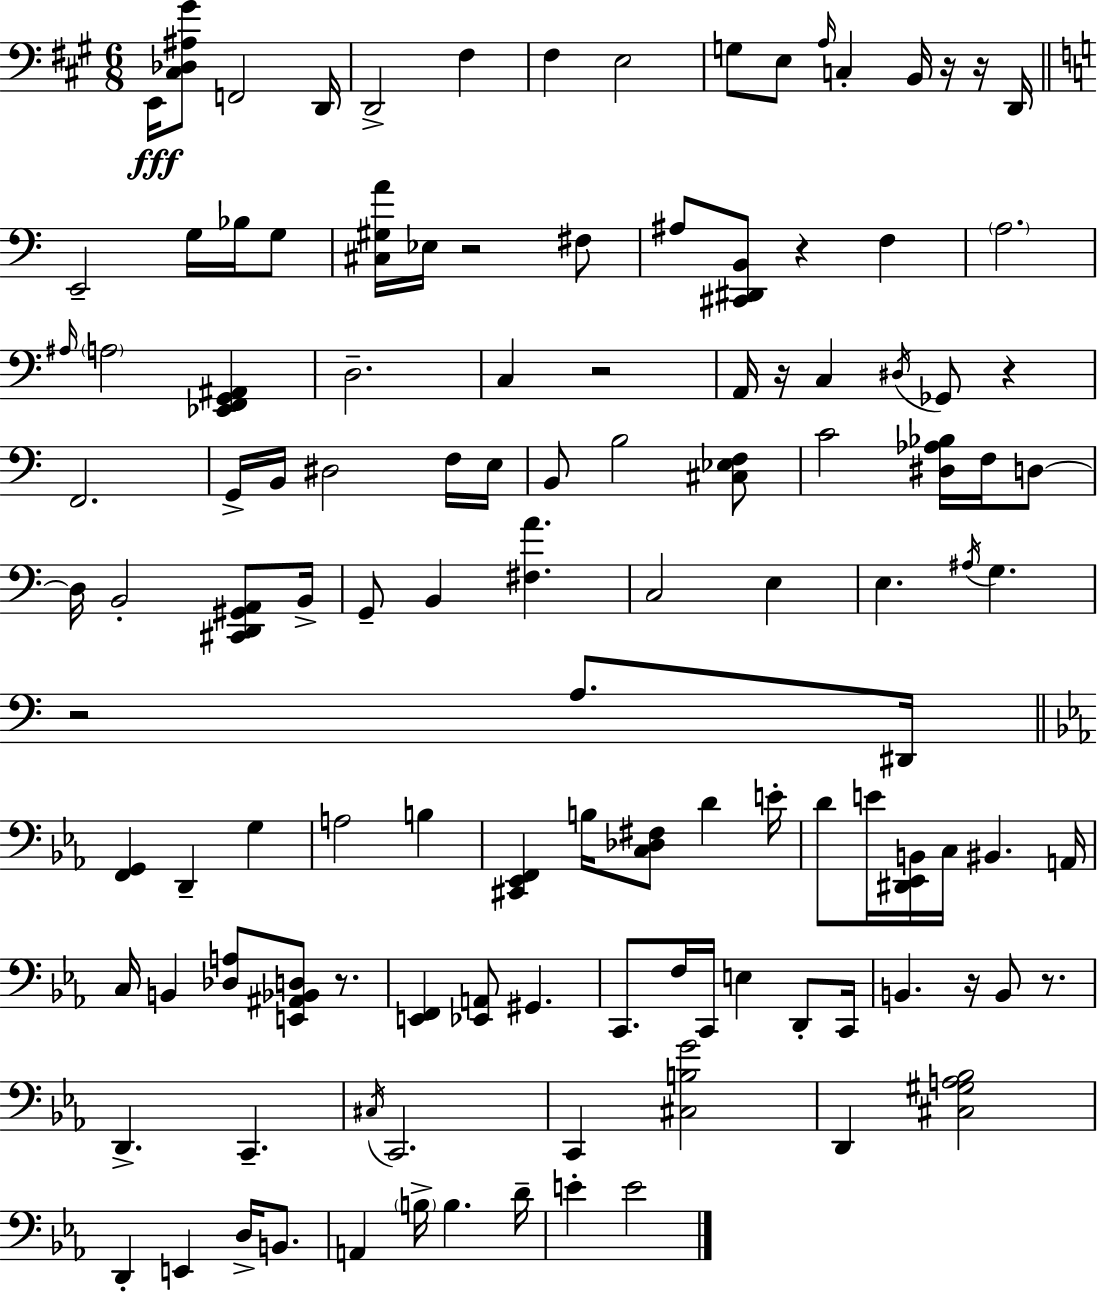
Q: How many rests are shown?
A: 11